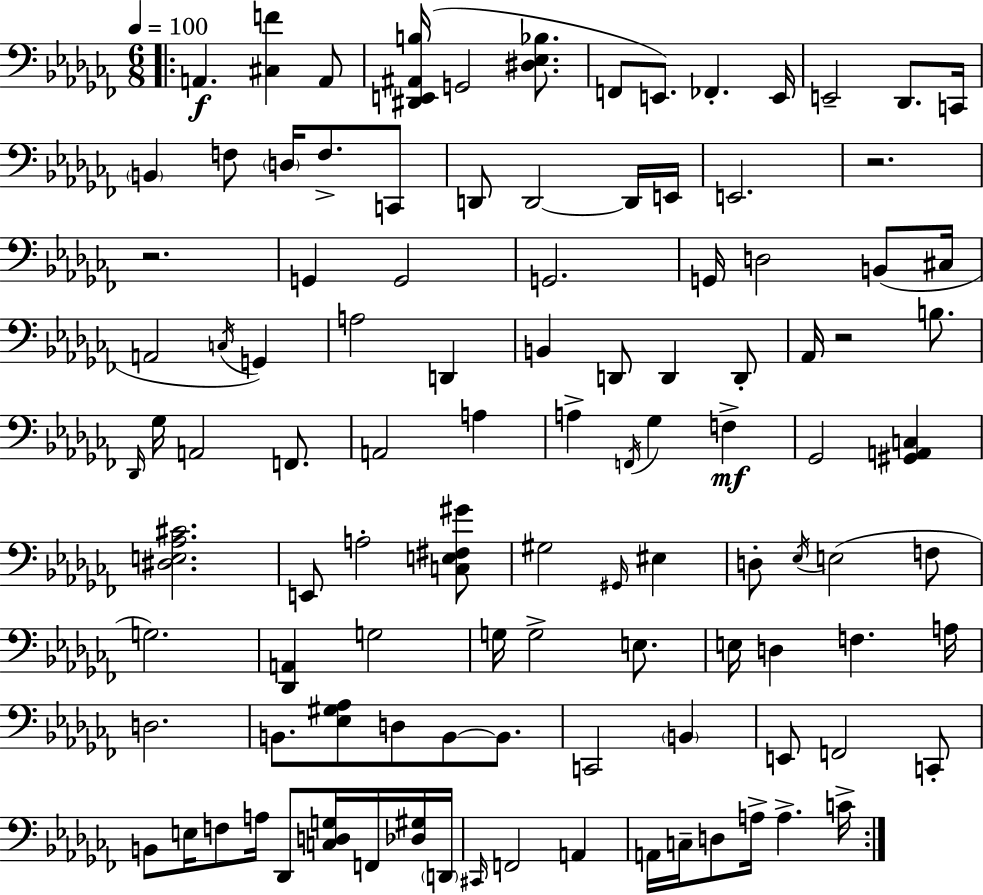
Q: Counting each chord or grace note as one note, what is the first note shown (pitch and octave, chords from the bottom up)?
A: A2